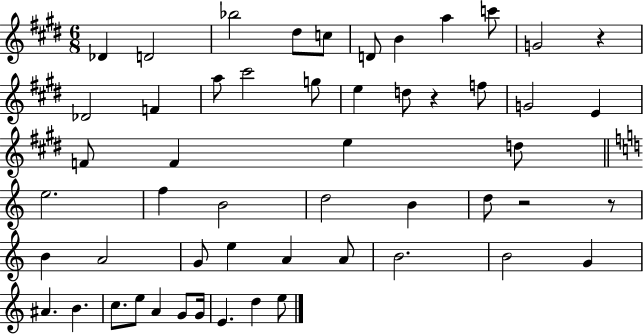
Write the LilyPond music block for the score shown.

{
  \clef treble
  \numericTimeSignature
  \time 6/8
  \key e \major
  des'4 d'2 | bes''2 dis''8 c''8 | d'8 b'4 a''4 c'''8 | g'2 r4 | \break des'2 f'4 | a''8 cis'''2 g''8 | e''4 d''8 r4 f''8 | g'2 e'4 | \break f'8 f'4 e''4 d''8 | \bar "||" \break \key c \major e''2. | f''4 b'2 | d''2 b'4 | d''8 r2 r8 | \break b'4 a'2 | g'8 e''4 a'4 a'8 | b'2. | b'2 g'4 | \break ais'4. b'4. | c''8. e''8 a'4 g'8 g'16 | e'4. d''4 e''8 | \bar "|."
}